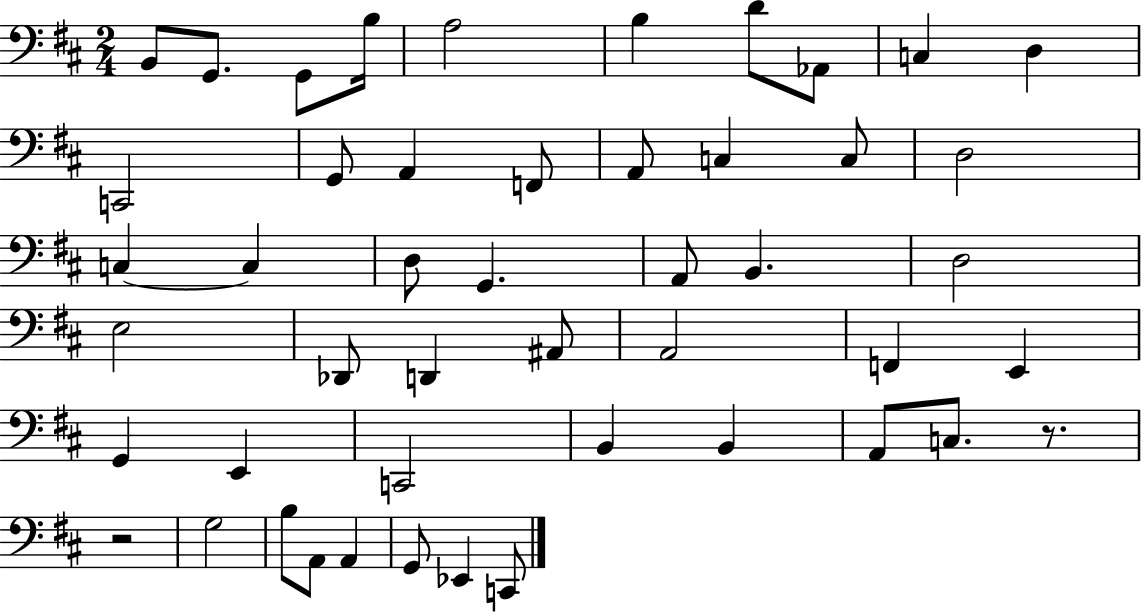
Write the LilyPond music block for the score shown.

{
  \clef bass
  \numericTimeSignature
  \time 2/4
  \key d \major
  b,8 g,8. g,8 b16 | a2 | b4 d'8 aes,8 | c4 d4 | \break c,2 | g,8 a,4 f,8 | a,8 c4 c8 | d2 | \break c4~ c4 | d8 g,4. | a,8 b,4. | d2 | \break e2 | des,8 d,4 ais,8 | a,2 | f,4 e,4 | \break g,4 e,4 | c,2 | b,4 b,4 | a,8 c8. r8. | \break r2 | g2 | b8 a,8 a,4 | g,8 ees,4 c,8 | \break \bar "|."
}